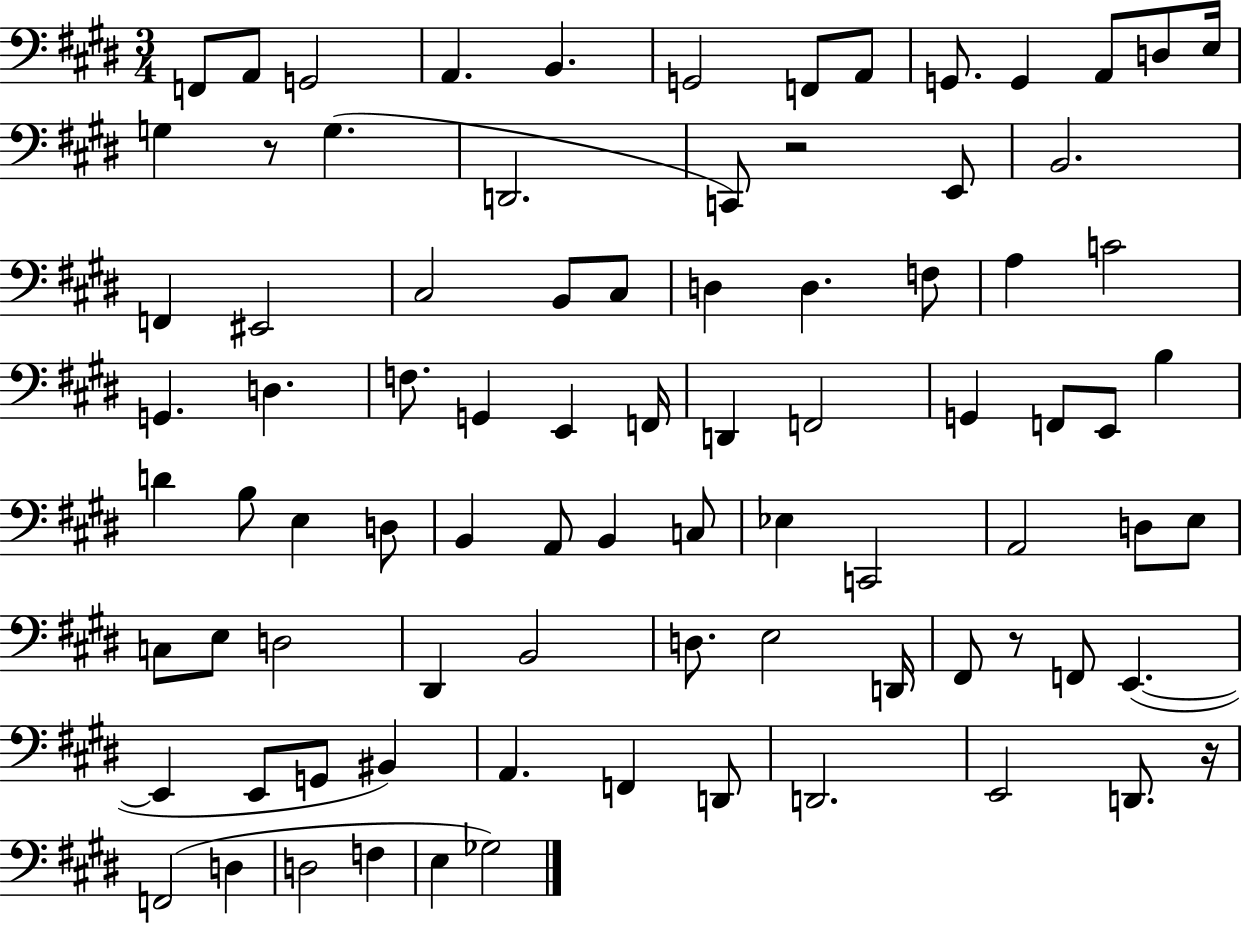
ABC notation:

X:1
T:
M:3/4
L:1/8
K:E clef=bass
=F,, A,, =G,,4 | A,,3 B,,3 | =G,,4 =F,, A,, | =G,,3/2 =G,,2 A,, =D, E,/2 |
=G,2 z (=G,3 | =D,,6 | =C,,) z4 E,, | B,,6 |
=F,,2 ^E,,4 | C,4 B,, C, | =D,2 =D,3 =F, | A,2 =C4 |
=G,,3 =D,3 | =F,3/2 =G,,2 E,,2 =F,,/2 | =D,,2 =F,,4 | =G,,2 =F,, E,, B,2 |
=D2 B, E,2 =D, | B,,2 A,, B,,2 =C, | _E,2 =C,,4 | A,,4 =D, E, |
=C, E, =D,4 | D,,2 B,,4 | =D,3/2 E,4 =D,,/2 | F,, z =F,, (E,,3- |
E,,2 E,, =G,, ^B,,2) | A,,3 =F,,2 =D,, | =D,,6 | E,,4 =D,,3/2 z/2 |
(=F,,4 =D,2 | =D,4 =F,2 | E,2 _G,4) |]